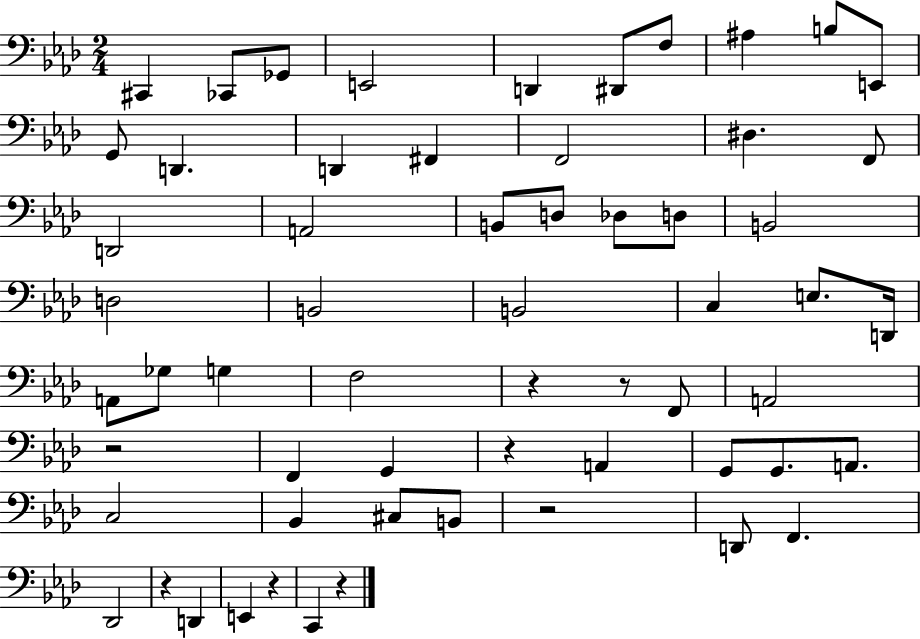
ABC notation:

X:1
T:
M:2/4
L:1/8
K:Ab clef=bass
^C,,2 _C,, _G,, | =E,,4 | =D,,2 ^D,, F, | ^A,2 =B, =E,, |
G,, =D,,3 | =D,,2 ^F,,2 | F,,4 | ^D,3 F,, |
=D,,4 | =A,,4 | =B,, =D, _D, =D, | =B,,4 |
=D,4 | =B,,4 | =B,,4 | C,2 =E,3/2 =D,,/2 |
=A,, _G, =G,2 | F,4 | z2 z F,, | =A,,4 |
z4 | F,,2 G,,2 | z2 =A,,2 | G,, G,,3/2 =A,,3/2 |
C,4 | B,,2 ^C, =B,, | z4 | =D,, F,,3 |
D,,4 | z2 =D,,2 | =E,,2 z2 | C,,2 z2 |]